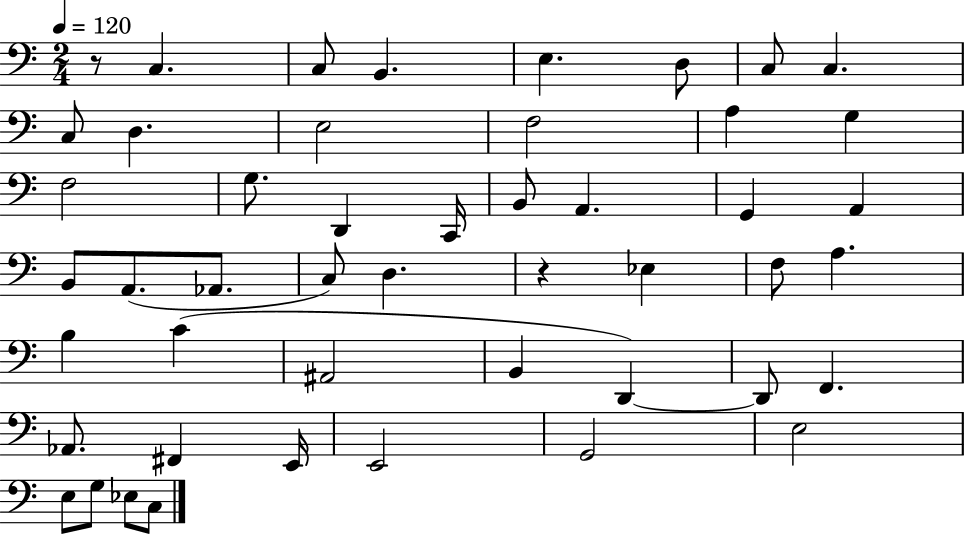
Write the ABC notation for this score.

X:1
T:
M:2/4
L:1/8
Q:1/4=120
K:C clef=bass
z C,3 | C, B,,3 | E,3 D, | C, C,3 |
C, D,3 | E,4 | F,4 | A,2 G,2 |
F,4 | G,3/2 D,,2 C,,/2 | B,, A,,3 | G,,2 A,,2 |
B,, (A,,3/2 _A,,3/2 | C,) D,3 | z2 _E,2 | F, A,3 |
B,2 (C2 | ^A,,4 | B,,2 D,,2-) | D,, F,,3 |
_A,,3/2 ^F,,2 E,,/2 | E,,4 | G,,4 | E,4 |
E, G, _E, C, |]